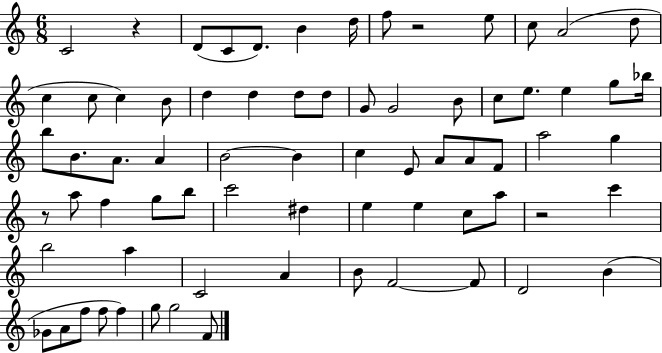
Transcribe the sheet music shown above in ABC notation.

X:1
T:
M:6/8
L:1/8
K:C
C4 z2 | (D C D3/2) B2 d/2 | f z4 e | c (A4 d |
c2 c c2) B | d2 d2 d d | G G4 B | c e3/2 e2 g _b/2 |
b B3/2 A3/2 A2 | B4- B2 | c2 E A A F | a4 g2 |
z a f2 g b | c'4 ^d2 | e2 e2 c a | z4 c'2 |
b4 a2 | C4 A2 | B F4- F | D4 (B2 |
_G A f f f2) | g g4 F |]